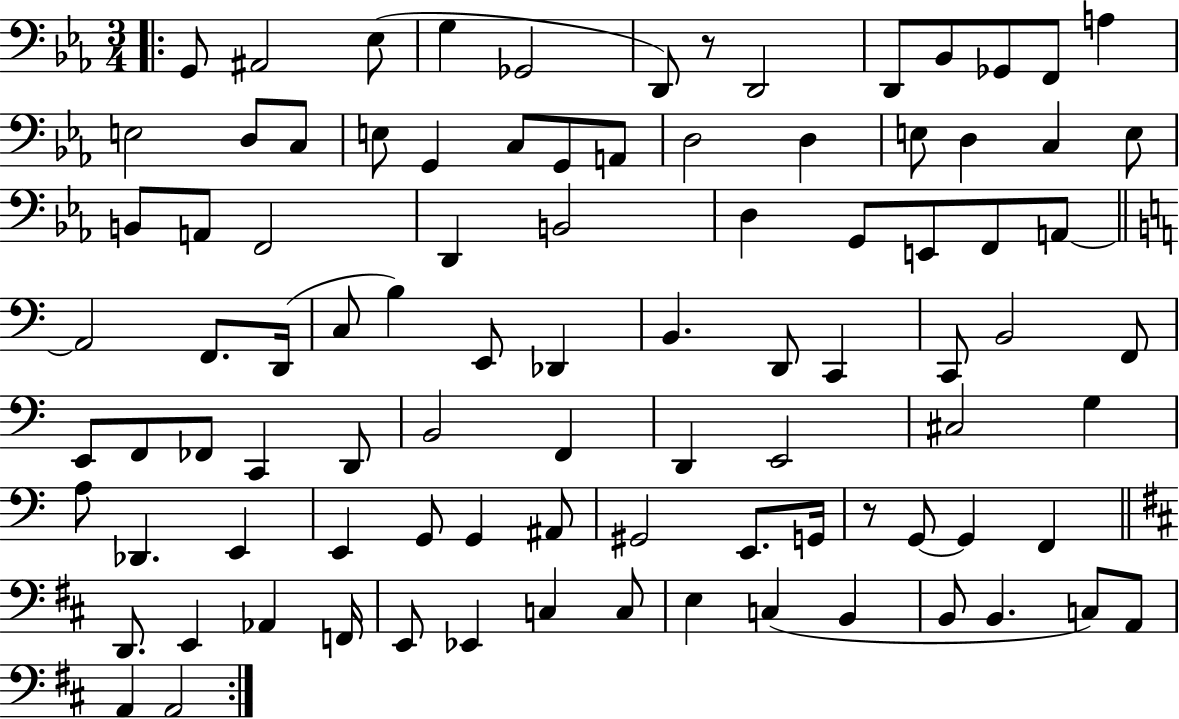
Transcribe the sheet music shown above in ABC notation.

X:1
T:
M:3/4
L:1/8
K:Eb clef=bass
|: G,, ^A,,4 (E, | G,2 _G,,4 | D,,) z D,,4 | D,, B,, _G,, F,, =A,2 |
=E,4 D, C, | =E, G,,2 C, G,, =A,, | D,4 D,2 | =E, D,2 C,2 =E, |
=B,, =A,, F,,4 | D,,2 =B,,4 | D,2 G,, =E,, F,, =A,,- ||
K:Am clef=bass
A,,4 F,,3/2 (D,,/2 | C, B,2) E,, _D,,2 | B,,3 D,, C,,2 | C,, B,,4 F,, |
E,, F,, _F,, C,,2 D,, | B,,4 F,,2 | D,,2 E,,4 | ^C,4 G,2 |
A, _D,,3 E,,2 | E,,2 G,, G,,2 ^A,, | ^G,,4 E,,3/2 =G,,/2 | z G,,- G,,2 F,,2 ||
K:D clef=bass
D,,3/2 E,,2 _A,,2 =F,,/2 | E,, _E,,2 =C,2 =C, | E,2 (=C,2 B,,2 | B,, B,,3 =C,) A,, |
A,,2 A,,4 :|